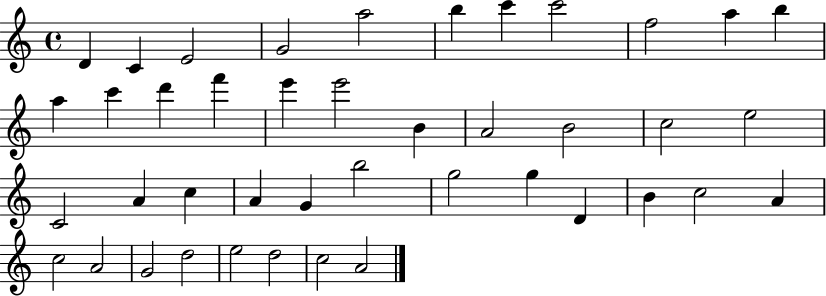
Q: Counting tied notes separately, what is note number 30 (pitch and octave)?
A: G5